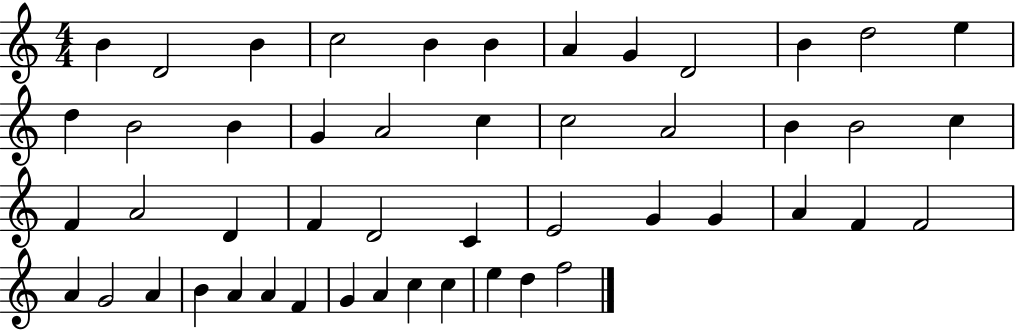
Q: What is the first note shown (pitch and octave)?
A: B4